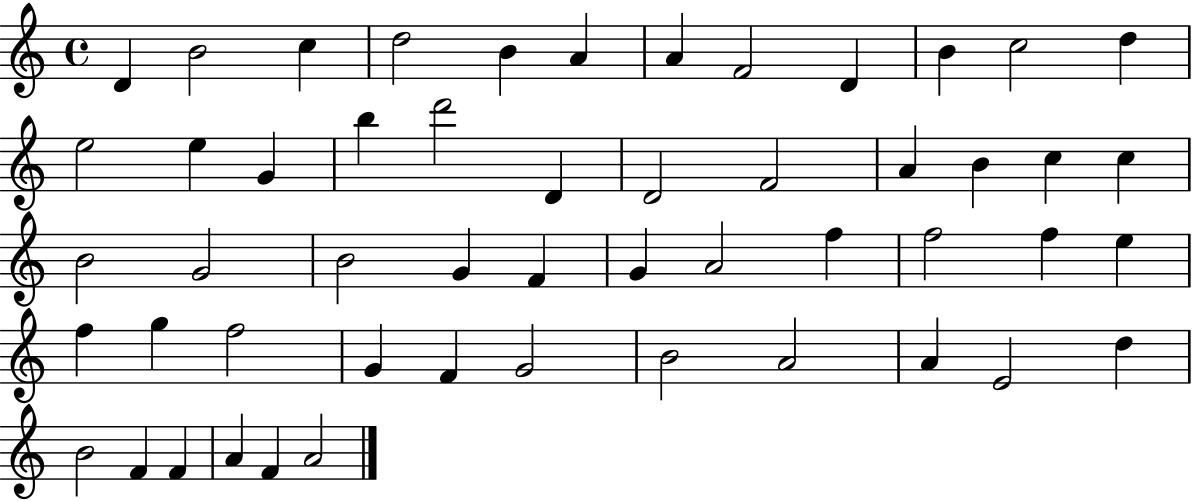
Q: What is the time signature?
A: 4/4